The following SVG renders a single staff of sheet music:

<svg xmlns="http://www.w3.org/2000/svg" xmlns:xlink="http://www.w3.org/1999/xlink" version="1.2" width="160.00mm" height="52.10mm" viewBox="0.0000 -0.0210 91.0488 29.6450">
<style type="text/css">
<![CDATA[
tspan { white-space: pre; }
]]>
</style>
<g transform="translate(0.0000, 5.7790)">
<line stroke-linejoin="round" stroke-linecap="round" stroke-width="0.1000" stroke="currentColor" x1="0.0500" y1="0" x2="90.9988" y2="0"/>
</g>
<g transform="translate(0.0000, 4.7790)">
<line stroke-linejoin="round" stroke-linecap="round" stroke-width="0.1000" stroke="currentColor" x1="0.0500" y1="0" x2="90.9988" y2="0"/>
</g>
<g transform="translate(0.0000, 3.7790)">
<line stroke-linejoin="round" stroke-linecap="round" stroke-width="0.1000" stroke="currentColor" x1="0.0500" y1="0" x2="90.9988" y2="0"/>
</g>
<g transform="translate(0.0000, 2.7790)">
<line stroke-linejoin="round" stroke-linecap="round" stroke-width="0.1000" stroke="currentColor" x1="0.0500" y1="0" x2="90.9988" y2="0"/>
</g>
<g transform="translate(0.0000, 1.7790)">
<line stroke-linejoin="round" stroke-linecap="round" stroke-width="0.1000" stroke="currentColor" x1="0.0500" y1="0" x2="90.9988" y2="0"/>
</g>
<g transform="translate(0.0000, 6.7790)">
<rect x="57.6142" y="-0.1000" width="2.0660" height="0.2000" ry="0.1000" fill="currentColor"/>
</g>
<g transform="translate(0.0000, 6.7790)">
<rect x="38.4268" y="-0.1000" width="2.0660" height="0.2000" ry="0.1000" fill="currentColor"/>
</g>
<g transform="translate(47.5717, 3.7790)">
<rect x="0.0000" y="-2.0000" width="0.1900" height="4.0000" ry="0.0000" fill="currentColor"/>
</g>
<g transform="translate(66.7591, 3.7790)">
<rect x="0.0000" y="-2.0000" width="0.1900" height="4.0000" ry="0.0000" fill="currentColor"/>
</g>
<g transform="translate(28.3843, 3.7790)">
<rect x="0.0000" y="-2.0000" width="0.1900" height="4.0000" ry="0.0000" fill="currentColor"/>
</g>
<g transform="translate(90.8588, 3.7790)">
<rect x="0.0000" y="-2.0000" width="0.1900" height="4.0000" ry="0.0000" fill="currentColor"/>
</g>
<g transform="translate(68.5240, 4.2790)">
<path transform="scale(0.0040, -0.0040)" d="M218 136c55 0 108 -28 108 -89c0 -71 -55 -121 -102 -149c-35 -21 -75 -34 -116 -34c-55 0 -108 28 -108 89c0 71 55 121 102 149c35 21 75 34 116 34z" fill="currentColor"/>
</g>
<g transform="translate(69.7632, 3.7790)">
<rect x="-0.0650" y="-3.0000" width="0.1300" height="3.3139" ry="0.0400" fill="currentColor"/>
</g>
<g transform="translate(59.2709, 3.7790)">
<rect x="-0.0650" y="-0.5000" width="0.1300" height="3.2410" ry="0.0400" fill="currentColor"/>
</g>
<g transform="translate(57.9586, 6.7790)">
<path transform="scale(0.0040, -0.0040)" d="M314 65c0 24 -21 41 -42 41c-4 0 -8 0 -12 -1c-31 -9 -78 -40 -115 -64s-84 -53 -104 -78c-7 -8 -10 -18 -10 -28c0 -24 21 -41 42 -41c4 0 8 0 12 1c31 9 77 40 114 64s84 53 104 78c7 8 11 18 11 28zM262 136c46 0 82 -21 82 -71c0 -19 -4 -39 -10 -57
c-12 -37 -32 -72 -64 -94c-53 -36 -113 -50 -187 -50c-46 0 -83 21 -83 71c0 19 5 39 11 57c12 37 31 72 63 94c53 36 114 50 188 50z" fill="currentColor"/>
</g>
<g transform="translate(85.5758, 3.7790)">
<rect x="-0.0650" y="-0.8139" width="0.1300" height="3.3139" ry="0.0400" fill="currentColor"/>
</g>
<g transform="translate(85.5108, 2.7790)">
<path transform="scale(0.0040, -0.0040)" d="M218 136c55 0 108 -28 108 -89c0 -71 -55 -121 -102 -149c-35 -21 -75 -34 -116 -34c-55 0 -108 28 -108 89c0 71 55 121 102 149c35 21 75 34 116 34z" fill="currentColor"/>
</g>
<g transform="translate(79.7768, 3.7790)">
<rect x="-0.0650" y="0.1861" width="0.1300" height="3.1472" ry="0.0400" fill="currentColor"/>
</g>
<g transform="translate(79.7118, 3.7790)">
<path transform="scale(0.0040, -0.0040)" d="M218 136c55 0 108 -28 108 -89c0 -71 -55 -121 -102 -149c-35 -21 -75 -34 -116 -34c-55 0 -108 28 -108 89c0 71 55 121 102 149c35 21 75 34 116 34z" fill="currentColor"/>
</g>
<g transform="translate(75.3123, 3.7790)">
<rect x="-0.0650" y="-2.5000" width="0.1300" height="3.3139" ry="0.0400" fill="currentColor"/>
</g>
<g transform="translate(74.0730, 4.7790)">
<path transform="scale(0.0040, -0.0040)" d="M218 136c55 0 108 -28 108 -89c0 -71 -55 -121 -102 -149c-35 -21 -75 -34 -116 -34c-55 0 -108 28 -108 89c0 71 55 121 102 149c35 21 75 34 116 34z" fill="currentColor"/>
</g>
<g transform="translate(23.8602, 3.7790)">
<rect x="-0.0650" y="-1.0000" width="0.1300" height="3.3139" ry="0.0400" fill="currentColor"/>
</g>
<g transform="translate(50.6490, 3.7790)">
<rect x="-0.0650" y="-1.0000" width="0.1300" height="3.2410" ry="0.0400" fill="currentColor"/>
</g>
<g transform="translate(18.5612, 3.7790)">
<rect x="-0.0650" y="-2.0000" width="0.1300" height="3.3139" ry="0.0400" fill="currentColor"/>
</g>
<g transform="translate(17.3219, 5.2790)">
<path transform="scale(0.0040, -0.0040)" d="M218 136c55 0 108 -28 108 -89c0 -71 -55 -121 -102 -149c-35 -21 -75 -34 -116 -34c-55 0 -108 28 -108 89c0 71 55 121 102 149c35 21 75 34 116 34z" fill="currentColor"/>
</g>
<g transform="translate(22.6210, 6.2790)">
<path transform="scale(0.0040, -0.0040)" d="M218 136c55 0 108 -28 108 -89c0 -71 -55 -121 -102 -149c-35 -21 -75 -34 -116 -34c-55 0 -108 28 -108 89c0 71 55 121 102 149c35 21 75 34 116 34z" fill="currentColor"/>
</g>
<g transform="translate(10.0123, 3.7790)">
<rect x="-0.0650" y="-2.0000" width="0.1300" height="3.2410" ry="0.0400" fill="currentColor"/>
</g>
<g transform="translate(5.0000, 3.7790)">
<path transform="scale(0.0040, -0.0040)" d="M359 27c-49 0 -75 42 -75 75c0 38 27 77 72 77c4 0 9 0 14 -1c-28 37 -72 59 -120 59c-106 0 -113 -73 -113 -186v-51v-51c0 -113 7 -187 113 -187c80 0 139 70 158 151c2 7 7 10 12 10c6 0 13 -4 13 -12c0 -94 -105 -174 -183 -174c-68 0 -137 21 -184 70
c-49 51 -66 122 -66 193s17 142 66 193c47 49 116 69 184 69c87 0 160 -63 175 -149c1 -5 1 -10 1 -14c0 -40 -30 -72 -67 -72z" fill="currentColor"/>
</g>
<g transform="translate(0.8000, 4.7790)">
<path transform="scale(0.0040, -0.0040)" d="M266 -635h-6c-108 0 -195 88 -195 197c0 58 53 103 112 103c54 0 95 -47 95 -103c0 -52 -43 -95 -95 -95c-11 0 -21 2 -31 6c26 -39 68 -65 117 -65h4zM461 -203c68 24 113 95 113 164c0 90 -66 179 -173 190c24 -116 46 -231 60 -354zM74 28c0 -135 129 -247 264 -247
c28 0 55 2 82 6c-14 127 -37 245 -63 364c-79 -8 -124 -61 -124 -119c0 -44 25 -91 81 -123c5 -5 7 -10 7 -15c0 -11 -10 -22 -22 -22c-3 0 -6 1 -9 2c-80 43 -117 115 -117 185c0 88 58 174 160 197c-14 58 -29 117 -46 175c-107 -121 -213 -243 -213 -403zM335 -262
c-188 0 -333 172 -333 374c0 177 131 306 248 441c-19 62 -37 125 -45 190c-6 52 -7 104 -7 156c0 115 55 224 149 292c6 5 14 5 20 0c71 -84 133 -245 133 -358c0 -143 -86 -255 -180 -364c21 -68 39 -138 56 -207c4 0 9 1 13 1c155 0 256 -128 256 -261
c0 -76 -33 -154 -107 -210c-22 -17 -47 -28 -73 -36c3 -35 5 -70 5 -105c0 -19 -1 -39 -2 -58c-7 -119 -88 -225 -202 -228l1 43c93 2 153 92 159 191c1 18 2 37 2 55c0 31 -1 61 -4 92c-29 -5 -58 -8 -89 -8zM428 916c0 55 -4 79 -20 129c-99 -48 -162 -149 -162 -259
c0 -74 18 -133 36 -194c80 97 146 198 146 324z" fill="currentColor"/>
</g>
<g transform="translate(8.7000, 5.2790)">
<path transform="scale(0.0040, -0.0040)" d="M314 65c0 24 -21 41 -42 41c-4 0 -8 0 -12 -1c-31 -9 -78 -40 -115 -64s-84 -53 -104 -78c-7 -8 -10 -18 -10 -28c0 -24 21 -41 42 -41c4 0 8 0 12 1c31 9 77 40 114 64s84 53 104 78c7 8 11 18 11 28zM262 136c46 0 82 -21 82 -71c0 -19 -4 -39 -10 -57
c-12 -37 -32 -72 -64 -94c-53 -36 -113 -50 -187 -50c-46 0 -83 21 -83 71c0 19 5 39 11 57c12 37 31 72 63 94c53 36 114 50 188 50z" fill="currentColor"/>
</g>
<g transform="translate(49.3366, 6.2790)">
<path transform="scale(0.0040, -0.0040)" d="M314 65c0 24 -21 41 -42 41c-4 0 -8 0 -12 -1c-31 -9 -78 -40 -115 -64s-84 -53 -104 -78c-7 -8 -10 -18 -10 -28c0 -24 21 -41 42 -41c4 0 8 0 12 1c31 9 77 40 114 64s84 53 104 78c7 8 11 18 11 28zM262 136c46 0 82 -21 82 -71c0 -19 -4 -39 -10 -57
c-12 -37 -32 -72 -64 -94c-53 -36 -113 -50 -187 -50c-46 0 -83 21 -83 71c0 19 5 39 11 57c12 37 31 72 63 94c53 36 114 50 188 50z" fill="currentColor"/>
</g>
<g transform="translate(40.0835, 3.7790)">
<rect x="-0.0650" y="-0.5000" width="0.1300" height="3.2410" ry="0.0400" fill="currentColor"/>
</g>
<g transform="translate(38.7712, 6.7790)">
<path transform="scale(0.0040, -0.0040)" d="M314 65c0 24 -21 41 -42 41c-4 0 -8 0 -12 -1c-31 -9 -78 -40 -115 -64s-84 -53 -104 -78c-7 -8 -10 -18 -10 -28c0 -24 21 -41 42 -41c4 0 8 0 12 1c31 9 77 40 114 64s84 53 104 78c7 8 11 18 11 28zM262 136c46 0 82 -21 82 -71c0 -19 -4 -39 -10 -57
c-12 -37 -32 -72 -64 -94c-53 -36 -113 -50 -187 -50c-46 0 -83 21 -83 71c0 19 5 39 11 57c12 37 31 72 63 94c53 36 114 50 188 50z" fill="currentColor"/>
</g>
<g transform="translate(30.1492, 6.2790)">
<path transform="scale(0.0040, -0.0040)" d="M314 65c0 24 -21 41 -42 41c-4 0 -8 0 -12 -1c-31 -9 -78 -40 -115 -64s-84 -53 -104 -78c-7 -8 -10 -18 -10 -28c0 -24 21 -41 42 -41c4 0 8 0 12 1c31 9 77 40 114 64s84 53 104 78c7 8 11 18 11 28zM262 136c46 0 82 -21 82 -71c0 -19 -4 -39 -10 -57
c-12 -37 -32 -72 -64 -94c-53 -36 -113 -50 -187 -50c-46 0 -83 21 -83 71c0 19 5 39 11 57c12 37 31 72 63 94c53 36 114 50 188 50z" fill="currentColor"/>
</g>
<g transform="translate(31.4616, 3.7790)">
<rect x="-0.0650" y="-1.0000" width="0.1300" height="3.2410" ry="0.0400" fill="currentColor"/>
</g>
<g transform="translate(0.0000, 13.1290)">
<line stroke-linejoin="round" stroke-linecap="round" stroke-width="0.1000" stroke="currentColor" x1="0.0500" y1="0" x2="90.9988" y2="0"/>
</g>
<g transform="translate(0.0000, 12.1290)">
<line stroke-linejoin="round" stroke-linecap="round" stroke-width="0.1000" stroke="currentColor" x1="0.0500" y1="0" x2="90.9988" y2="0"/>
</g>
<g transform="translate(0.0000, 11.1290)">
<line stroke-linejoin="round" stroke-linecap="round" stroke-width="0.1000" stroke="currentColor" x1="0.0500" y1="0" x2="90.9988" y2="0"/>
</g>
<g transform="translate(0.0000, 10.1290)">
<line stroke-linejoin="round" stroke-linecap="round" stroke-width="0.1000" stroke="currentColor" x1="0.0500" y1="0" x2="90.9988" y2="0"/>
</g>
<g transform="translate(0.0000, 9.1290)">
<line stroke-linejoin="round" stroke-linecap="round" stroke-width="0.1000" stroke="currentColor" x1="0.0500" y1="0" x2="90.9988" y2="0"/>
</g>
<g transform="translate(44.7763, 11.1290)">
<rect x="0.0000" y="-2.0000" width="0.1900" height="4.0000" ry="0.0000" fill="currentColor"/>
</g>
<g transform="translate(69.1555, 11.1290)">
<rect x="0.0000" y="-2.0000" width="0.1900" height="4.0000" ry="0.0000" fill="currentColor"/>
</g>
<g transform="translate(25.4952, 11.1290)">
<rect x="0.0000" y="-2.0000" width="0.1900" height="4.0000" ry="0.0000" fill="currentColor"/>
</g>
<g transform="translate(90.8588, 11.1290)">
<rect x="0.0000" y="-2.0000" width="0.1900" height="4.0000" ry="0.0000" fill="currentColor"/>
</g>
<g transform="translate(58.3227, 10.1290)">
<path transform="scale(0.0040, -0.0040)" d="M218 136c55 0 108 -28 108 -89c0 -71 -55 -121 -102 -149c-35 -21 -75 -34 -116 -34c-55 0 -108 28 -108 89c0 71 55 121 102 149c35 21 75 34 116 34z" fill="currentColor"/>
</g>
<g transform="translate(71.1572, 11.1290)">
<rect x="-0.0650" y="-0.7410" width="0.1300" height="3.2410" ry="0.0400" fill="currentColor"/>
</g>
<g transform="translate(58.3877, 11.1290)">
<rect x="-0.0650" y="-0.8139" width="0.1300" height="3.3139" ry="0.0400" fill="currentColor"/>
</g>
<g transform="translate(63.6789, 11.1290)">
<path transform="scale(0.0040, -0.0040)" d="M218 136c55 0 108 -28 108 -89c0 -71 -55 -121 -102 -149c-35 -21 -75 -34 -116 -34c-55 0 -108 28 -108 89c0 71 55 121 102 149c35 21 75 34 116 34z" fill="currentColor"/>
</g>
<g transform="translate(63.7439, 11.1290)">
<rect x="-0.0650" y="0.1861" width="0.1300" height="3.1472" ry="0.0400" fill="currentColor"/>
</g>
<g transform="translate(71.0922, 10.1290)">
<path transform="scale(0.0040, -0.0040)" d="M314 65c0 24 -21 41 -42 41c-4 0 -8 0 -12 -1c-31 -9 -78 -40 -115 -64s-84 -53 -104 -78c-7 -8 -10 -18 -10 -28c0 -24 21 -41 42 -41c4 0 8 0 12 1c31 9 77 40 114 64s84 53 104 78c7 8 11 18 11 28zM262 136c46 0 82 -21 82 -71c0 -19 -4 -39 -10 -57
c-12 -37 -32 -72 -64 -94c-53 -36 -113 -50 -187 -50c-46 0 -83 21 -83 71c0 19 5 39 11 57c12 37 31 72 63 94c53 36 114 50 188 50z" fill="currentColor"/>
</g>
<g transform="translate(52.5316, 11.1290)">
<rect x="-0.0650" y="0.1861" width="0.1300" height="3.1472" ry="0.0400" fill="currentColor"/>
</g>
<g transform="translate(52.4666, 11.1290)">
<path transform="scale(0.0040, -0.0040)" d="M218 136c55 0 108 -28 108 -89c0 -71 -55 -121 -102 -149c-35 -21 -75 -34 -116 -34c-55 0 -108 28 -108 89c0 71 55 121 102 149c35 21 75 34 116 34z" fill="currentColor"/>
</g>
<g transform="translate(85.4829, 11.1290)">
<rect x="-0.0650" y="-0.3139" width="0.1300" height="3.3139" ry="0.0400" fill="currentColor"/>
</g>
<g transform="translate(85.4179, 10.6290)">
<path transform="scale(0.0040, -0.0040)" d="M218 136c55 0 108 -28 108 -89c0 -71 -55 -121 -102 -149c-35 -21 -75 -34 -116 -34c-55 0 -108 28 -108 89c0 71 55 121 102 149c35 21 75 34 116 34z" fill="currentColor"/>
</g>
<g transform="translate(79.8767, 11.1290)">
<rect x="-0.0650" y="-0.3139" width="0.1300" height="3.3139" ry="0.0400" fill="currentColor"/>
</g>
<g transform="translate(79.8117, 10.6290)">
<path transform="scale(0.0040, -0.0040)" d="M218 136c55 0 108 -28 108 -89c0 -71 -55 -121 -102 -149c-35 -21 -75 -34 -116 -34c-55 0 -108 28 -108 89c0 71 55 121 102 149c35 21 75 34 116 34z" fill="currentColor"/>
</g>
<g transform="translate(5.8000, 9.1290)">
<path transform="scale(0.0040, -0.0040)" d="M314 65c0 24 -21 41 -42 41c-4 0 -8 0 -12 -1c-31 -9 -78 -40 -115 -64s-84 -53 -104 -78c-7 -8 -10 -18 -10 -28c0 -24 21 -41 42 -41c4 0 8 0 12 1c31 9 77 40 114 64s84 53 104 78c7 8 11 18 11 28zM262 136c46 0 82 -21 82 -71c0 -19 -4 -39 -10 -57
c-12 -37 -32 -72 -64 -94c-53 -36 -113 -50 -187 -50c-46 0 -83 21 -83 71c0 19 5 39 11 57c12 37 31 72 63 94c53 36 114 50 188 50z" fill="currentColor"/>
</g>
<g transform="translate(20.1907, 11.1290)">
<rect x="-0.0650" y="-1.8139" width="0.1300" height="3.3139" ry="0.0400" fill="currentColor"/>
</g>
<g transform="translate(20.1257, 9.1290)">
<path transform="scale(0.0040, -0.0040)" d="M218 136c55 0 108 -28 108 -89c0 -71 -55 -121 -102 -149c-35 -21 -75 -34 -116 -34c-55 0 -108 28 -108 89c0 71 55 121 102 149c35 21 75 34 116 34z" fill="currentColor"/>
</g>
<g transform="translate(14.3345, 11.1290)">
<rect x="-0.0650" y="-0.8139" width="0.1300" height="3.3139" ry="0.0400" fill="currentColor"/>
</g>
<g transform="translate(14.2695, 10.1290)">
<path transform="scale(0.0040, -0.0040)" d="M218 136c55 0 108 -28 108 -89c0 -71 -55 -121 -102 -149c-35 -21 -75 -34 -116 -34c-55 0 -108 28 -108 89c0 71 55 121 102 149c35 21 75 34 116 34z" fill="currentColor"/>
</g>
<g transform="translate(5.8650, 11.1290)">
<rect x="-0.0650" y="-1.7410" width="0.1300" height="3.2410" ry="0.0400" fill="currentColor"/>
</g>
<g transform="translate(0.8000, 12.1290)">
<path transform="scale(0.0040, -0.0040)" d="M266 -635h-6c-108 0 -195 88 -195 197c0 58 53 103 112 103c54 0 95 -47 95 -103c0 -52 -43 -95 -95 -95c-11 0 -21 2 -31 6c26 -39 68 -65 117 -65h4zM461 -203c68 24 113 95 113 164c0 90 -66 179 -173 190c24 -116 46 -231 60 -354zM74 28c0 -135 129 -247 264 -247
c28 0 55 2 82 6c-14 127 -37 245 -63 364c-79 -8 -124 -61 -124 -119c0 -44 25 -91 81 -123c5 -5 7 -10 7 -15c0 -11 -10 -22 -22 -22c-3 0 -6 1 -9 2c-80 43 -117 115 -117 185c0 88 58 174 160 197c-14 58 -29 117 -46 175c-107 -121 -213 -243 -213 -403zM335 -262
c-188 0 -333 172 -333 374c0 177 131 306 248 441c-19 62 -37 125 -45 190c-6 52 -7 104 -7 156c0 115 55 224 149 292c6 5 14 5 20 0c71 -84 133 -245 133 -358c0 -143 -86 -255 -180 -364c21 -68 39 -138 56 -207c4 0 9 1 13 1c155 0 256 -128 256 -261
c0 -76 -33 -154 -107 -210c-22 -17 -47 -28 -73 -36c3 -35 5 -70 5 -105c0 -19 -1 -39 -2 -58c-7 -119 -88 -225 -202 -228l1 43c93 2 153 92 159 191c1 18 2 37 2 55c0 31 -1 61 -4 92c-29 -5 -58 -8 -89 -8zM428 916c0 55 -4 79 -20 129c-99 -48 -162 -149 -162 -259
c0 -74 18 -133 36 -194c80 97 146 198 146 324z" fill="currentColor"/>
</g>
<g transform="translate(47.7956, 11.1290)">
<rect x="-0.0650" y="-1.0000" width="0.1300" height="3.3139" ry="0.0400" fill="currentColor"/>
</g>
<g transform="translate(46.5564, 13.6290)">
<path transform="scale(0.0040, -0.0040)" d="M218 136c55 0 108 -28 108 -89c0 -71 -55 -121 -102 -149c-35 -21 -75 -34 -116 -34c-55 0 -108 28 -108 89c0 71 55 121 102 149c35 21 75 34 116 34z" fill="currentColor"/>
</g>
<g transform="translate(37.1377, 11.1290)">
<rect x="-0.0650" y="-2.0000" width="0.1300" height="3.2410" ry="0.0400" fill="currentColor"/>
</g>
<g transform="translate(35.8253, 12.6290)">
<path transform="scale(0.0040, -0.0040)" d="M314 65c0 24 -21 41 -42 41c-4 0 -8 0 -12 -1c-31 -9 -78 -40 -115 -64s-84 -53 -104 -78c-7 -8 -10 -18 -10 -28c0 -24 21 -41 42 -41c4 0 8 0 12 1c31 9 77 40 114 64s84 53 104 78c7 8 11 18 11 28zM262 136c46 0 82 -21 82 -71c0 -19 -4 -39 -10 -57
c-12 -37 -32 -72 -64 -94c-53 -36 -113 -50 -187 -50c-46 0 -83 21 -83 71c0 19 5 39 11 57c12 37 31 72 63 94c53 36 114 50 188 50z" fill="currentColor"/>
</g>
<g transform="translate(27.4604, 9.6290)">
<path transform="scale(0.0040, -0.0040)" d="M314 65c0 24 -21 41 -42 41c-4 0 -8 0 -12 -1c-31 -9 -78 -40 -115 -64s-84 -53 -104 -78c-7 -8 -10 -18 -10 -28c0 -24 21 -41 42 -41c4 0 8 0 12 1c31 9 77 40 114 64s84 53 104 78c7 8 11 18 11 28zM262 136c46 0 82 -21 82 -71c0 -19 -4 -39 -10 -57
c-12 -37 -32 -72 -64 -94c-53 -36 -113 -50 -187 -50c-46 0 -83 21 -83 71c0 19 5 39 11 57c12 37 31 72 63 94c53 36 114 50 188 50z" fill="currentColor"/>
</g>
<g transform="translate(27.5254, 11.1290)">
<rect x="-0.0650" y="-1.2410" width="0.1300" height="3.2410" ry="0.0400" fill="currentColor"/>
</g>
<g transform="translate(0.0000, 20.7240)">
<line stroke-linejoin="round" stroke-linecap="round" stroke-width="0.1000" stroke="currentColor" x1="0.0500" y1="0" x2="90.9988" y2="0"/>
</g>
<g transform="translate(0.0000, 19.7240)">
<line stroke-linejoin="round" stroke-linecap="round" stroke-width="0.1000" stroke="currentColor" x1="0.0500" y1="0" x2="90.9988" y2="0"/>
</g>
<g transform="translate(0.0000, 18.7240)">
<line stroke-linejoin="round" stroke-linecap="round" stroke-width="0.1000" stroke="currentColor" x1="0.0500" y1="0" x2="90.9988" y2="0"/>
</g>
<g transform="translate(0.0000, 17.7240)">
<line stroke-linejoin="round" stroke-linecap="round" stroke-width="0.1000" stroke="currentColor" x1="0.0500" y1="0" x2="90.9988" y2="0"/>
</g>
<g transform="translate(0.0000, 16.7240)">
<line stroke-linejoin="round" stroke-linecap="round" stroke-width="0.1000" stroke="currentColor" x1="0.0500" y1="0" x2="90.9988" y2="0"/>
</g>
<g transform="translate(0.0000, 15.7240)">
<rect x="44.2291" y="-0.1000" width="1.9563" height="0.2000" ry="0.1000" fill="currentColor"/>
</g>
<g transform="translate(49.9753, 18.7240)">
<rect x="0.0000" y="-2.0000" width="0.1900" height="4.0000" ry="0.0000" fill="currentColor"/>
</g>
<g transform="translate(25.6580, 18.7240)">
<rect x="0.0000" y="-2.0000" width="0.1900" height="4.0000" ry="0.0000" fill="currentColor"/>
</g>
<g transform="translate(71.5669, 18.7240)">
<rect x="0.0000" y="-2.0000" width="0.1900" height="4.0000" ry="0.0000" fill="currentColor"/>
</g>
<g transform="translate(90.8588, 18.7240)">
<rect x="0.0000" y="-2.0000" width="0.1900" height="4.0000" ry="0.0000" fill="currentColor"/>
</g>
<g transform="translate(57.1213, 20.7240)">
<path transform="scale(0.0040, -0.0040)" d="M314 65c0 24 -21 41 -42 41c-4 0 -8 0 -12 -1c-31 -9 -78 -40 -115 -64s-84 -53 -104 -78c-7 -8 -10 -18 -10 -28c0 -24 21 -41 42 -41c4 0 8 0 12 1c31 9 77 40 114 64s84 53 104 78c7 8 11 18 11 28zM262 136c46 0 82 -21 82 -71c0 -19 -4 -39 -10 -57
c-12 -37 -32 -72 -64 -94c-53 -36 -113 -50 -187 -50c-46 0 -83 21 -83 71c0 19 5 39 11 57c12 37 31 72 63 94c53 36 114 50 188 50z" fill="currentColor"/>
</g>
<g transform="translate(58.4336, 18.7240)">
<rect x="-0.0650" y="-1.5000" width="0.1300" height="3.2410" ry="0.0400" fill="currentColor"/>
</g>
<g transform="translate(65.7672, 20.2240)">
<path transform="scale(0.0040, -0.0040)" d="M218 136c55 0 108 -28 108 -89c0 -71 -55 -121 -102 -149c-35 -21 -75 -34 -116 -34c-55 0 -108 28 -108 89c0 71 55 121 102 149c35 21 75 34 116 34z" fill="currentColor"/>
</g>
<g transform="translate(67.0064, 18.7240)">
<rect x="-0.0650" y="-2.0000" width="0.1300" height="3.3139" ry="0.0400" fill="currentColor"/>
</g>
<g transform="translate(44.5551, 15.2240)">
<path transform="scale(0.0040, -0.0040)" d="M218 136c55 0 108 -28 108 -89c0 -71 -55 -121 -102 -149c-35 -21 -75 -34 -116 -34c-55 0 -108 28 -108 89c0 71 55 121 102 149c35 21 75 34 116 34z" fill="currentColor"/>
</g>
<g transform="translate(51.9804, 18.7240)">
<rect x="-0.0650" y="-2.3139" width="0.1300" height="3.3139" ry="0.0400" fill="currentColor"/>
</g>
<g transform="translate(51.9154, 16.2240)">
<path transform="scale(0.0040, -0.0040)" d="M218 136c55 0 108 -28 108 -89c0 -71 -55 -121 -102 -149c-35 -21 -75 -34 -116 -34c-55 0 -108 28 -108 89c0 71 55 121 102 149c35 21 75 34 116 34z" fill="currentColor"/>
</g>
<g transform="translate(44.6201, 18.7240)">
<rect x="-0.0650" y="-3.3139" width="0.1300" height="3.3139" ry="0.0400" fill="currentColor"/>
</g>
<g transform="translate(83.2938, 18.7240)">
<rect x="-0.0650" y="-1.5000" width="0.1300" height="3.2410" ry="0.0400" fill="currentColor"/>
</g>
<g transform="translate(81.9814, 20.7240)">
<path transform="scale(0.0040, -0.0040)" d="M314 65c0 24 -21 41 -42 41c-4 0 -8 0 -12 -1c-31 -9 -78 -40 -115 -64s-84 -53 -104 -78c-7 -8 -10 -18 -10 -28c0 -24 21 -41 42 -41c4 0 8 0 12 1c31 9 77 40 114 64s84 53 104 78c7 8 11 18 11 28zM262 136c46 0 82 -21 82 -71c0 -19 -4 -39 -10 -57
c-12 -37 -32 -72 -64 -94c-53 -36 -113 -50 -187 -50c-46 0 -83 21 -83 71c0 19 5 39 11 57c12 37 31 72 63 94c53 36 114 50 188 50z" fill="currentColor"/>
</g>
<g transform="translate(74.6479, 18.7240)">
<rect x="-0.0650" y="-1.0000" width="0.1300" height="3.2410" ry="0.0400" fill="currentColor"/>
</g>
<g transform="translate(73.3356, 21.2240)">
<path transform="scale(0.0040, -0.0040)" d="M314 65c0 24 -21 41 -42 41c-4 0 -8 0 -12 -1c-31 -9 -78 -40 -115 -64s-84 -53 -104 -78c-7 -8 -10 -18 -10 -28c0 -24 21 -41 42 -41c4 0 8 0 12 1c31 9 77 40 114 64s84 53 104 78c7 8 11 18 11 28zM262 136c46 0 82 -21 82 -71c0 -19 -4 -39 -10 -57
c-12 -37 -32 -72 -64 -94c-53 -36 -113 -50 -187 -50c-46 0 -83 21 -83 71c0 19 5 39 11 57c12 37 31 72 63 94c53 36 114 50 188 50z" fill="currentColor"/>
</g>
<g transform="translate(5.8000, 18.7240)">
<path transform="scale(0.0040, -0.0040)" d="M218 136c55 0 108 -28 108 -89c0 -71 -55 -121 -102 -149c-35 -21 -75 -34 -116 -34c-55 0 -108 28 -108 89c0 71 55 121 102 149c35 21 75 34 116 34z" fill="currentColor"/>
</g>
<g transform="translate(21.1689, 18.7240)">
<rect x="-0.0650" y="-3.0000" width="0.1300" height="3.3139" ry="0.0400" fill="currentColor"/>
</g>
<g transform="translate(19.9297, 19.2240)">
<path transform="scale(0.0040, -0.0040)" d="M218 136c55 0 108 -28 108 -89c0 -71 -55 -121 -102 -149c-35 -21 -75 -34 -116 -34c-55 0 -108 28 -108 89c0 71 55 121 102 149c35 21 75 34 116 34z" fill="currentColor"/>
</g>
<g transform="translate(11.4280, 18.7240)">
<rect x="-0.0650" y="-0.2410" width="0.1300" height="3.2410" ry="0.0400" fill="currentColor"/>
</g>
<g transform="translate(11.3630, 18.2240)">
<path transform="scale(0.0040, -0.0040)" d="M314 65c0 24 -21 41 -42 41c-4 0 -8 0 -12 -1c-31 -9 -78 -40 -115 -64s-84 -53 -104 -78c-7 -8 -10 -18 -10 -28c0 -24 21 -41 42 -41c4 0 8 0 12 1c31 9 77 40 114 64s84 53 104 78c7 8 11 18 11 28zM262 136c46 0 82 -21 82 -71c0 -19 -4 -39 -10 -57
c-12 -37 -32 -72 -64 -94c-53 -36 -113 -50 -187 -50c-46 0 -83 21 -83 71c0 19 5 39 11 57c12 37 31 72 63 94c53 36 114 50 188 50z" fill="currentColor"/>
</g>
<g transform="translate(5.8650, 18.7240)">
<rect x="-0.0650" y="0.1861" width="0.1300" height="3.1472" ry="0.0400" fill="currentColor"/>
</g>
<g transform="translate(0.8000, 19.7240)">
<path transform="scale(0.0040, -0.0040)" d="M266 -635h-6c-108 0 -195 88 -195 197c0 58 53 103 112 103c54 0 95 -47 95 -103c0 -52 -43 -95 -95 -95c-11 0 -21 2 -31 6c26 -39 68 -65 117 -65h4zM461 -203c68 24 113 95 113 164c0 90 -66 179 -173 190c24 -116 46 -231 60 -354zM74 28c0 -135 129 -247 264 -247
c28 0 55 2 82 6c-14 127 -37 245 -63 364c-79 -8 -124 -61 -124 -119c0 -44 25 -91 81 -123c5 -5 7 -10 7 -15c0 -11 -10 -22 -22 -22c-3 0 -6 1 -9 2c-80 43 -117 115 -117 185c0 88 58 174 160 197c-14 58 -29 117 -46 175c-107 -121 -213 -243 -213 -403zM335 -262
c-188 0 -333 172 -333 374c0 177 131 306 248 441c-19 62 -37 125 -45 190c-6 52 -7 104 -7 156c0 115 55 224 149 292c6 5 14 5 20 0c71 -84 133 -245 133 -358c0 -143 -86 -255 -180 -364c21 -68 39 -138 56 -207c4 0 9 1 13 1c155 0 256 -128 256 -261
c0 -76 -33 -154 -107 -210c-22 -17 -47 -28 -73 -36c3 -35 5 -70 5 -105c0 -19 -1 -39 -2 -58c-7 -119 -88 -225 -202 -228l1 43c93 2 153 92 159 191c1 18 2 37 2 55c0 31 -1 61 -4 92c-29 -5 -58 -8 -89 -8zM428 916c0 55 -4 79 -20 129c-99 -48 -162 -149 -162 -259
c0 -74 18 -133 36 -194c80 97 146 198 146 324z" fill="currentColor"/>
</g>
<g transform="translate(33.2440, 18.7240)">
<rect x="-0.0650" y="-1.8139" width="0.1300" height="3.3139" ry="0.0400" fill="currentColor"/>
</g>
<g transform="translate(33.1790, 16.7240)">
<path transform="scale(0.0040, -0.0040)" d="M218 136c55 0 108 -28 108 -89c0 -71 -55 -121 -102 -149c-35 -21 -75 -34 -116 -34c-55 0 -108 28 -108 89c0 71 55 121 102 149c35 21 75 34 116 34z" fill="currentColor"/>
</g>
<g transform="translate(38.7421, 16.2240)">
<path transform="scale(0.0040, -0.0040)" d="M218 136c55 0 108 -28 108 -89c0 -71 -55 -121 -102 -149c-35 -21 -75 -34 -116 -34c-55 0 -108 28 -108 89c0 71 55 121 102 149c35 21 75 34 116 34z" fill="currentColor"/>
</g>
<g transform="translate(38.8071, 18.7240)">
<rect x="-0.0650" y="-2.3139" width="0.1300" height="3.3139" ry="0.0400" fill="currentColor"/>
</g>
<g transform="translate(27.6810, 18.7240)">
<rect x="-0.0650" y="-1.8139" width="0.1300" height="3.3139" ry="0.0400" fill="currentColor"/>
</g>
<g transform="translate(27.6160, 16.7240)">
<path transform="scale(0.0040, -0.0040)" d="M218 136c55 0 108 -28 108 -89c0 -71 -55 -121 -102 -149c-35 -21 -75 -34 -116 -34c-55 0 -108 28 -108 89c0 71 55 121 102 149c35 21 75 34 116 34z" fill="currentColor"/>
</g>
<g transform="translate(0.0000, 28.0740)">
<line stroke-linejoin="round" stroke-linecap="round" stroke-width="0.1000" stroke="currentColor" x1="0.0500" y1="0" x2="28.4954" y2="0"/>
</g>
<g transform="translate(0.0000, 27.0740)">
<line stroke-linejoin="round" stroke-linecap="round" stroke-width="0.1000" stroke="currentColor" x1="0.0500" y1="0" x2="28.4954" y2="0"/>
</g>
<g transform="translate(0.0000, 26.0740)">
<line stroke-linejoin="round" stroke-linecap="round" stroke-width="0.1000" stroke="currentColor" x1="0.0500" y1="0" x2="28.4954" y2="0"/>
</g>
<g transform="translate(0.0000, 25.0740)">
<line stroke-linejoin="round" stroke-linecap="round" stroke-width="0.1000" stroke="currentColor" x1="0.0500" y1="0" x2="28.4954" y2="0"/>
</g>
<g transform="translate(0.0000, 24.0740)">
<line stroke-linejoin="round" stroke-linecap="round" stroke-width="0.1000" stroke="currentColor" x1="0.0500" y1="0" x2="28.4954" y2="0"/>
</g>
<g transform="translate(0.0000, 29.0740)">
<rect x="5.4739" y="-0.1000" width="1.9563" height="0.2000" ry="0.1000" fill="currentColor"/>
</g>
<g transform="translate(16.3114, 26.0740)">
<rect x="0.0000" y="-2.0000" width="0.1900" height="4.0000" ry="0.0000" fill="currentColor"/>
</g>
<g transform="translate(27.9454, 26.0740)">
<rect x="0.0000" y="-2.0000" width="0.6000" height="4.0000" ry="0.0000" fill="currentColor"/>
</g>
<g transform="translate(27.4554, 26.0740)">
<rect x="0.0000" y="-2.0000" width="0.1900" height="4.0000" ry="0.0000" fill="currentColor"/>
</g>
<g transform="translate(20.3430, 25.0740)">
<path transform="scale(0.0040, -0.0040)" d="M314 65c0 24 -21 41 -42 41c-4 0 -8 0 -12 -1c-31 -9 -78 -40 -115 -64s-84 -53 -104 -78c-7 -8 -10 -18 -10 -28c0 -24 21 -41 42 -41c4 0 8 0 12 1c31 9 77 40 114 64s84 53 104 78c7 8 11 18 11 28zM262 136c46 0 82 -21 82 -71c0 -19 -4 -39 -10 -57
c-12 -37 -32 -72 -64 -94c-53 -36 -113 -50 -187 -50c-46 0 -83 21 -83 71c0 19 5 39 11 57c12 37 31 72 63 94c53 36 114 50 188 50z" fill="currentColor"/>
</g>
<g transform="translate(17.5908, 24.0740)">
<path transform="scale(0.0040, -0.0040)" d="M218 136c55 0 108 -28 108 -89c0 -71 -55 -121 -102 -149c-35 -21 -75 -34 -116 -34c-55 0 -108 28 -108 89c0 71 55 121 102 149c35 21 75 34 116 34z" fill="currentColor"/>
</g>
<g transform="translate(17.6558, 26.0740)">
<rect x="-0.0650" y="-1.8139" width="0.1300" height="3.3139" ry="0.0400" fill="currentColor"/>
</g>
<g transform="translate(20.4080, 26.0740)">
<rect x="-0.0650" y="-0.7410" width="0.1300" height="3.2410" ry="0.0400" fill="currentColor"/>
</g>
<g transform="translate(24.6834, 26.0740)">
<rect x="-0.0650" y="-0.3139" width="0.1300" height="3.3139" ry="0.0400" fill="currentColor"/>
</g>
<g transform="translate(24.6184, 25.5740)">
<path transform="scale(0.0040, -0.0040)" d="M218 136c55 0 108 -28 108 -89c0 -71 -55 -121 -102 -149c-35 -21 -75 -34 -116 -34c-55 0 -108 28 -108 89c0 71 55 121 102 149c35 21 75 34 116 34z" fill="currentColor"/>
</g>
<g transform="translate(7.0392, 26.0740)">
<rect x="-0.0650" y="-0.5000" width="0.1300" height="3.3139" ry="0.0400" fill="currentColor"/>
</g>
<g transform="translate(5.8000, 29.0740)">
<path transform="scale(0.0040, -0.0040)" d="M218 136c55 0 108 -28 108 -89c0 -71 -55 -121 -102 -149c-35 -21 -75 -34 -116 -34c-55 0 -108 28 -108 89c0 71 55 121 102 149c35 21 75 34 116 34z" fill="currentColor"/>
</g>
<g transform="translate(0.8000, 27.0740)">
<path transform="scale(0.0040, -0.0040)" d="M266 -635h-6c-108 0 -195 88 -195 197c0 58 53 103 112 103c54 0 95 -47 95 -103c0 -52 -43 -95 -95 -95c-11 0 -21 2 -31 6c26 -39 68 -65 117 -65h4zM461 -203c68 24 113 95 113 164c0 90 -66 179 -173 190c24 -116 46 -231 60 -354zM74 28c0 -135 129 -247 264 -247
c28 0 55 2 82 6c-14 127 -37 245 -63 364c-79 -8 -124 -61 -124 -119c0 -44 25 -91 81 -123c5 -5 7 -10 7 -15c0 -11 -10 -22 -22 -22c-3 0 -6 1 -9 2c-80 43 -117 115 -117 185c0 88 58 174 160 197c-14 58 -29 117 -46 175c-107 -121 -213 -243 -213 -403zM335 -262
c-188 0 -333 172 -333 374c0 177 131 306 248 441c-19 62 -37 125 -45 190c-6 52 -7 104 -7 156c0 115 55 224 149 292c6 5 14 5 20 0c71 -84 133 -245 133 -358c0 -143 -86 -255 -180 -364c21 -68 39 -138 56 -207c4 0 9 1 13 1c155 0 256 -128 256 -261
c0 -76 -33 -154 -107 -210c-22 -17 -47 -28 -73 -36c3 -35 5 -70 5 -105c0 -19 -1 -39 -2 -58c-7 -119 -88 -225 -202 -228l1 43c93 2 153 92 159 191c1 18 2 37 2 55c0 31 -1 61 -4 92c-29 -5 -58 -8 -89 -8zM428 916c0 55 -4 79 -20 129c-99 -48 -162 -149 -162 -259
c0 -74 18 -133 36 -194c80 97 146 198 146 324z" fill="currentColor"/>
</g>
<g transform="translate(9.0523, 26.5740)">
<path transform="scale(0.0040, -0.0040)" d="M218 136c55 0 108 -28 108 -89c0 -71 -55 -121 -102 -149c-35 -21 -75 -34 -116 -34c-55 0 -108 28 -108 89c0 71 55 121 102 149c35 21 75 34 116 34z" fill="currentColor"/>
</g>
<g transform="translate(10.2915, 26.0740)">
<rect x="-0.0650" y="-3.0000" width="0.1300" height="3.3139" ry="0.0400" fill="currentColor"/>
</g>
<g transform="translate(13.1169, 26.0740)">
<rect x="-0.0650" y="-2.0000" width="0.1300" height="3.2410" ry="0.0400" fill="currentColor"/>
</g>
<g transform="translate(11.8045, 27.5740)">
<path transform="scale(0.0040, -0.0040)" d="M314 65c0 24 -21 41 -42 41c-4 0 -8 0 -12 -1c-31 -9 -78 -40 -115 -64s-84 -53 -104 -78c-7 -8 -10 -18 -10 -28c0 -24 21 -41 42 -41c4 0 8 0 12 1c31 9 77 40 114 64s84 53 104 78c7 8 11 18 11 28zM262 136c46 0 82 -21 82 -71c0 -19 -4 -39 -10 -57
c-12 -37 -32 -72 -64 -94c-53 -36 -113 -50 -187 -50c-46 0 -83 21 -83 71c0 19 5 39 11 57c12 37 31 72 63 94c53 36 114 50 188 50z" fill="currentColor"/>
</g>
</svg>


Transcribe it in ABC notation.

X:1
T:
M:C
L:1/8
K:C
F4 F2 D2 | D4 C4 | D4 C4 | A2 G2 B2 d2 |
f4 d2 f2 | e4 F4 | D2 B2 d2 B2 | d4 c2 c2 |
B2 c4 A2 | f2 f2 g2 b2 | g2 E4 F2 | D4 E4 |
C2 A2 F4 | f2 d4 c2 |]